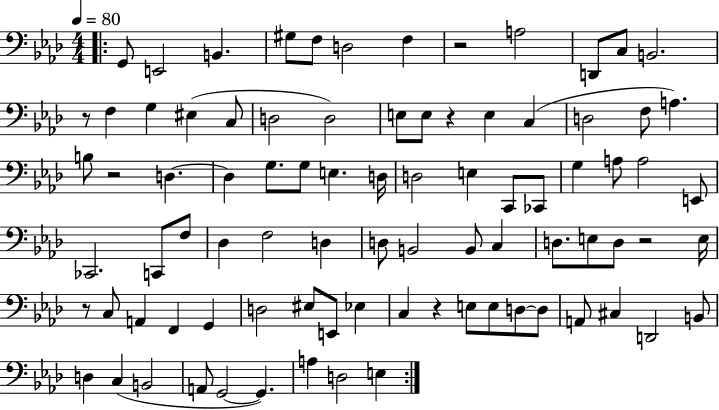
{
  \clef bass
  \numericTimeSignature
  \time 4/4
  \key aes \major
  \tempo 4 = 80
  \repeat volta 2 { \bar ".|:" g,8 e,2 b,4. | gis8 f8 d2 f4 | r2 a2 | d,8 c8 b,2. | \break r8 f4 g4 eis4( c8 | d2 d2) | e8 e8 r4 e4 c4( | d2 f8 a4.) | \break b8 r2 d4.~ | d4 g8. g8 e4. d16 | d2 e4 c,8 ces,8 | g4 a8 a2 e,8 | \break ces,2. c,8 f8 | des4 f2 d4 | d8 b,2 b,8 c4 | d8. e8 d8 r2 e16 | \break r8 c8 a,4 f,4 g,4 | d2 eis8 e,8 ees4 | c4 r4 e8 e8 d8~ d8 | a,8 cis4 d,2 b,8 | \break d4 c4( b,2 | a,8 g,2~ g,4.) | a4 d2 e4 | }
}